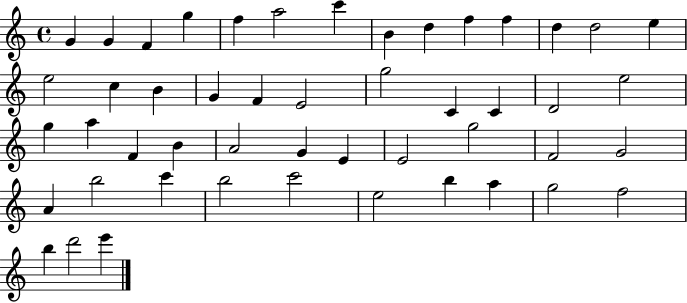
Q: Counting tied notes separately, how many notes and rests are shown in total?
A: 49